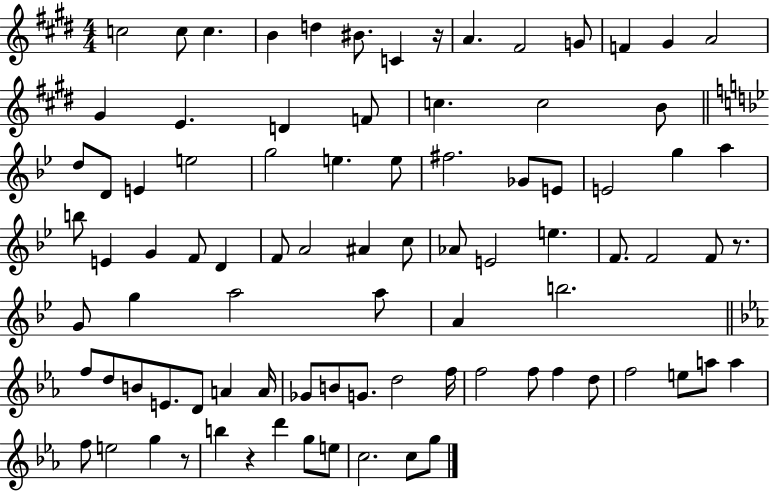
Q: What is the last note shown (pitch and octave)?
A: G5